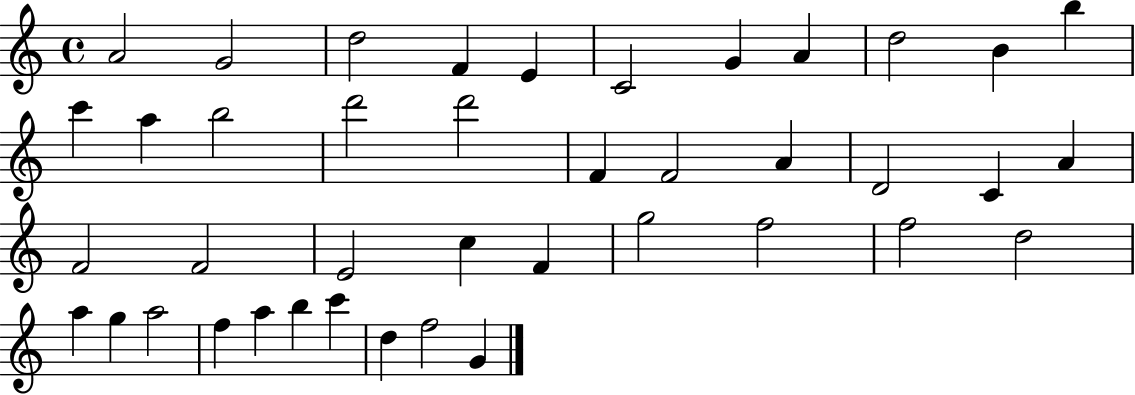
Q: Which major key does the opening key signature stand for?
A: C major